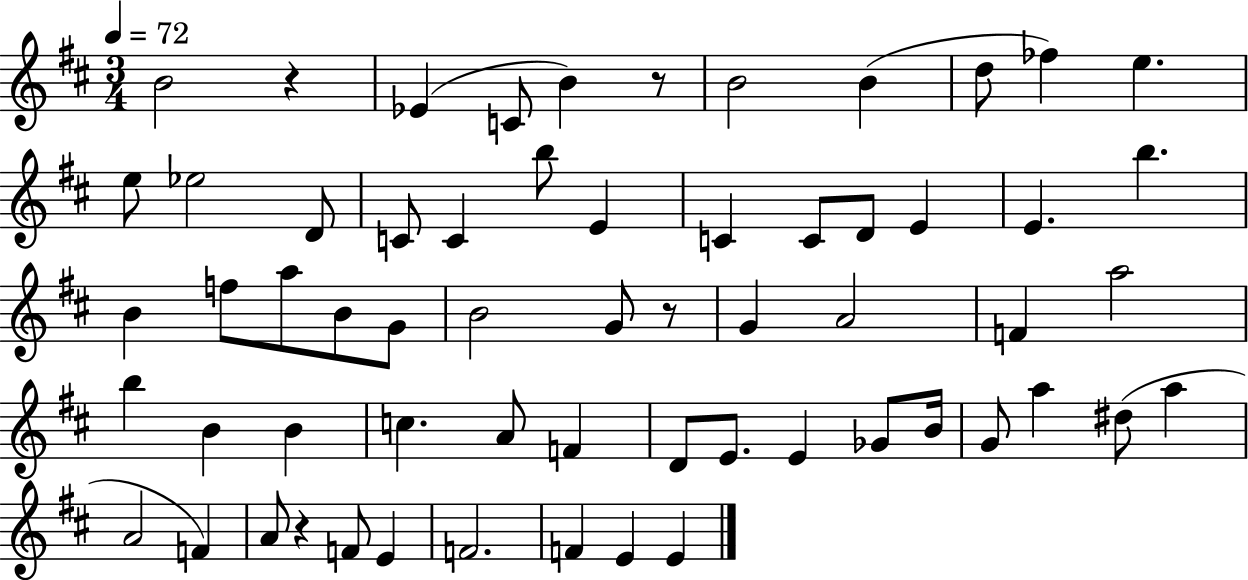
B4/h R/q Eb4/q C4/e B4/q R/e B4/h B4/q D5/e Fb5/q E5/q. E5/e Eb5/h D4/e C4/e C4/q B5/e E4/q C4/q C4/e D4/e E4/q E4/q. B5/q. B4/q F5/e A5/e B4/e G4/e B4/h G4/e R/e G4/q A4/h F4/q A5/h B5/q B4/q B4/q C5/q. A4/e F4/q D4/e E4/e. E4/q Gb4/e B4/s G4/e A5/q D#5/e A5/q A4/h F4/q A4/e R/q F4/e E4/q F4/h. F4/q E4/q E4/q